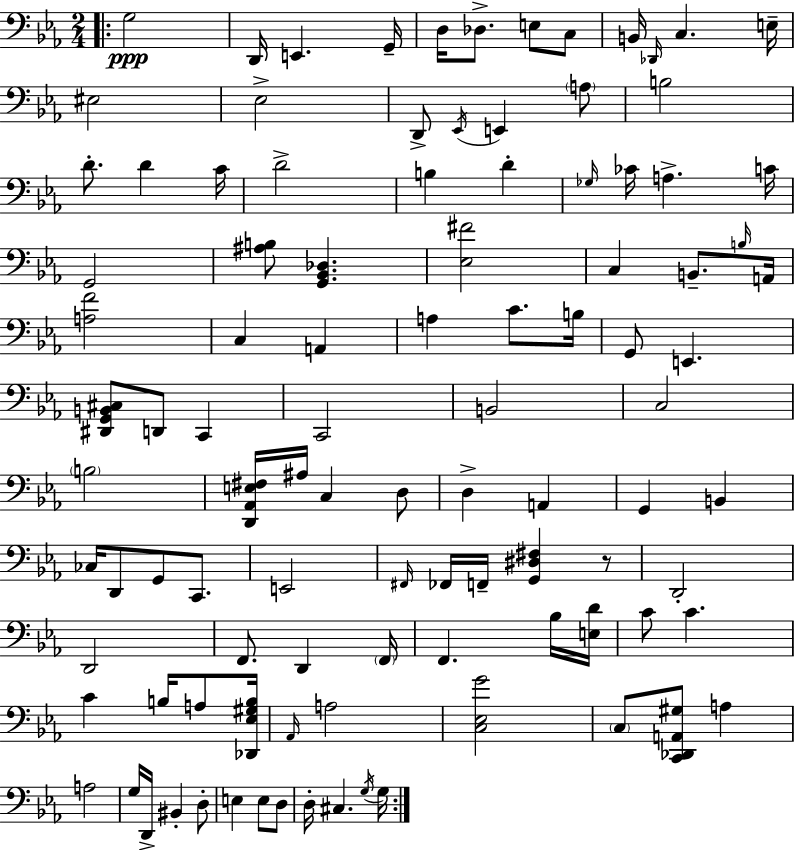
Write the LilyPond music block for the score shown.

{
  \clef bass
  \numericTimeSignature
  \time 2/4
  \key c \minor
  \repeat volta 2 { \bar ".|:" g2\ppp | d,16 e,4. g,16-- | d16 des8.-> e8 c8 | b,16 \grace { des,16 } c4. e16-- | \break eis2 | ees2-> | d,8-> \acciaccatura { ees,16 } e,4 \parenthesize a8 | b2 | \break d'8.-. d'4 c'16 | d'2-> | b4 d'4-. | \grace { ges16 } ces'16 a4.-> c'16 | \break g,2 | <ais b>8 <g, bes, des>4. | <ees fis'>2 | c4 b,8.-- \grace { b16 } a,16 | \break <a f'>2 | c4 a,4 | a4 c'8. b16 | g,8 e,4. | \break <dis, g, b, cis>8 d,8 c,4 | c,2 | b,2 | c2 | \break \parenthesize b2 | <d, aes, e fis>16 ais16 c4 d8 | d4-> a,4 | g,4 b,4 | \break ces16 d,8 g,8 c,8. | e,2 | \grace { fis,16 } fes,16 f,16-- <g, dis fis>4 r8 | d,2-. | \break d,2 | f,8. d,4 \parenthesize f,16 | f,4. bes16 <e d'>16 | c'8 c'4. | \break c'4 b16 a8 <des, ees gis b>16 | \grace { aes,16 } a2 | <c ees g'>2 | \parenthesize c8 <c, des, a, gis>8 a4 | \break a2 | g16 d,16-> bis,4-. d8-. | e4 e8 d8 | d16-. cis4. \acciaccatura { g16 } g16 | \break }
}